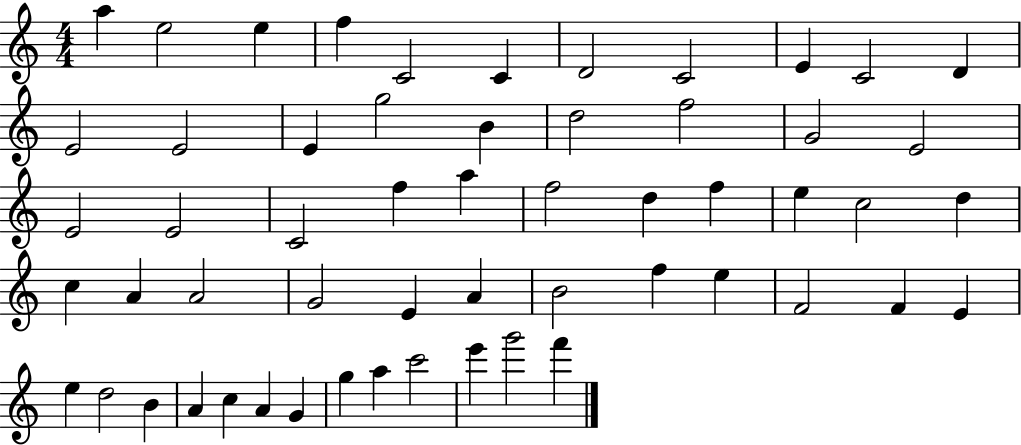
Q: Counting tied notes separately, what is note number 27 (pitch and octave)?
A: D5